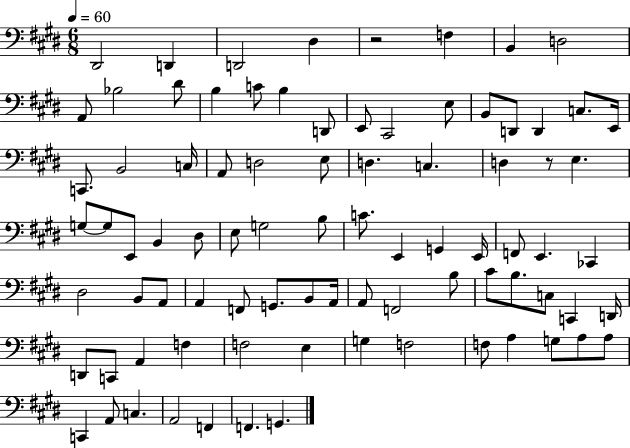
{
  \clef bass
  \numericTimeSignature
  \time 6/8
  \key e \major
  \tempo 4 = 60
  dis,2 d,4 | d,2 dis4 | r2 f4 | b,4 d2 | \break a,8 bes2 dis'8 | b4 c'8 b4 d,8 | e,8 cis,2 e8 | b,8 d,8 d,4 c8. e,16 | \break c,8. b,2 c16 | a,8 d2 e8 | d4. c4. | d4 r8 e4. | \break g8~ g8 e,8 b,4 dis8 | e8 g2 b8 | c'8. e,4 g,4 e,16 | f,8 e,4. ces,4 | \break dis2 b,8 a,8 | a,4 f,8 g,8. b,8 a,16 | a,8 f,2 b8 | cis'8 b8. c8 c,4 d,16 | \break d,8 c,8 a,4 f4 | f2 e4 | g4 f2 | f8 a4 g8 a8 a8 | \break c,4 a,8 c4. | a,2 f,4 | f,4. g,4. | \bar "|."
}